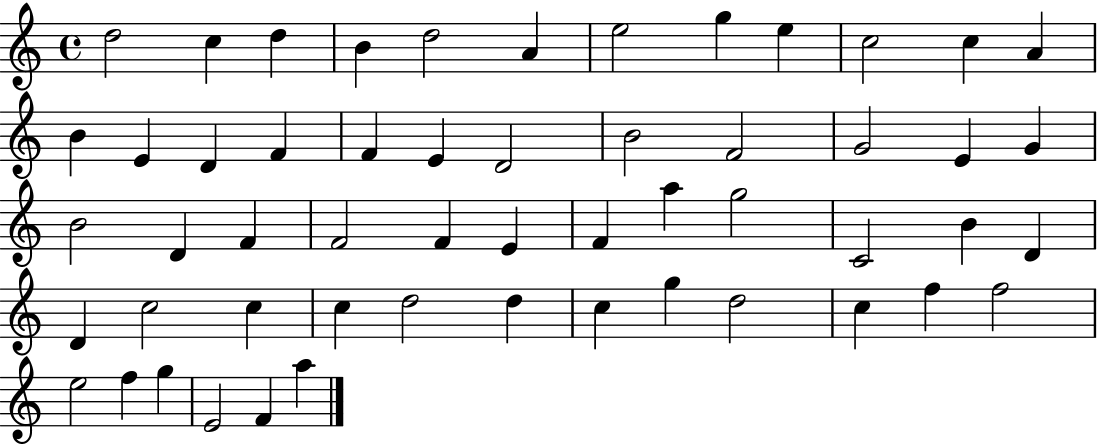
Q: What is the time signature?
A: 4/4